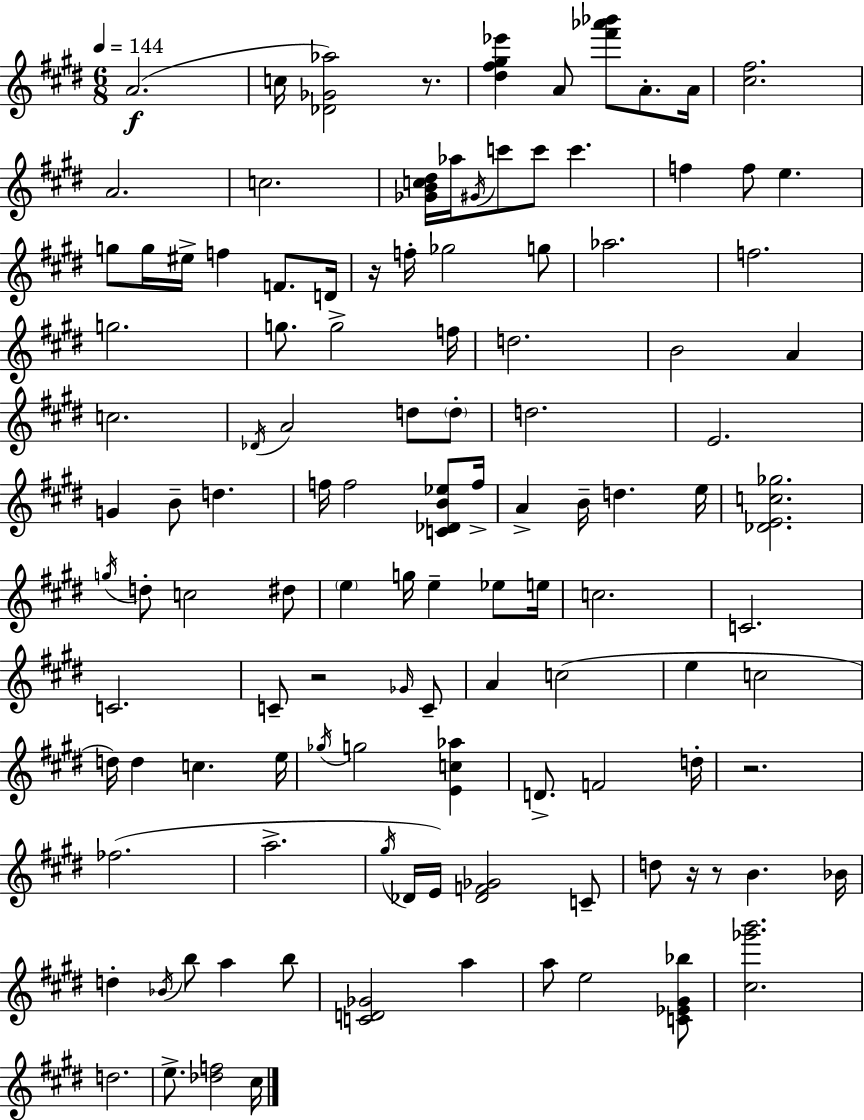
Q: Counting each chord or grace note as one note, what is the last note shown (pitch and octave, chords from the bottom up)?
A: C#5